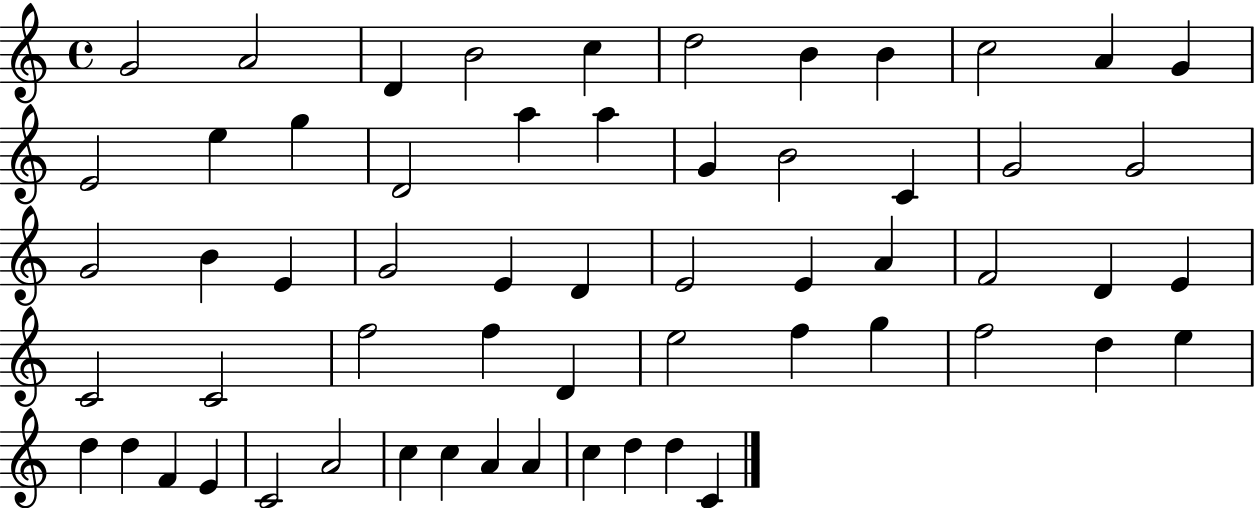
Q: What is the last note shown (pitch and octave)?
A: C4